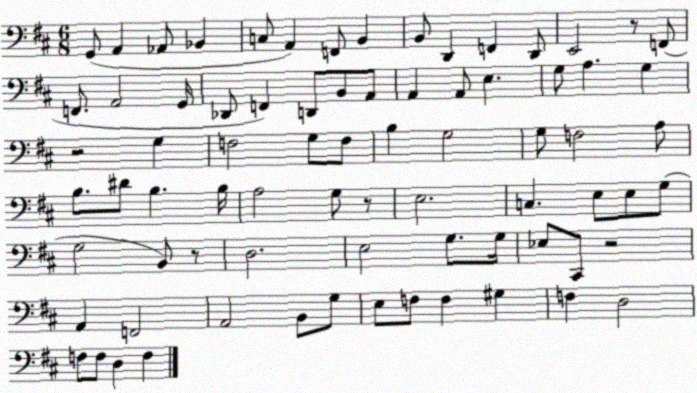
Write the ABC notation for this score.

X:1
T:
M:6/8
L:1/8
K:D clef=bass
(G,, A,,2 _A,, _B,,2 | =C, A,,2) =F,, B,,2 | B,, D,,2 =F,,2 D,, | E,,4 z (=F,, |
=F,,3/2 A,,4 G,,/2 | _D,, =F,,2) =D,, B,, A,, | A,,2 A,, E,3 | G, A,3 G,2 |
z4 G,2 | =F,4 G, =F, | B,2 G,4 | G, =F,4 A, |
B,3/2 ^D B,3 B,/2 | A,4 G, z | E,6 | =C,3 E, E, (G, |
G,4 B,,) z | D,6 | E,4 G,3/2 G,/2 | _E, C,, z4 |
A,,2 =F,,4 | A,,4 B,, G, | E, =F, =F,2 ^G,2 | =F,2 D,4 |
=F, =F, D,2 =F,2 |]